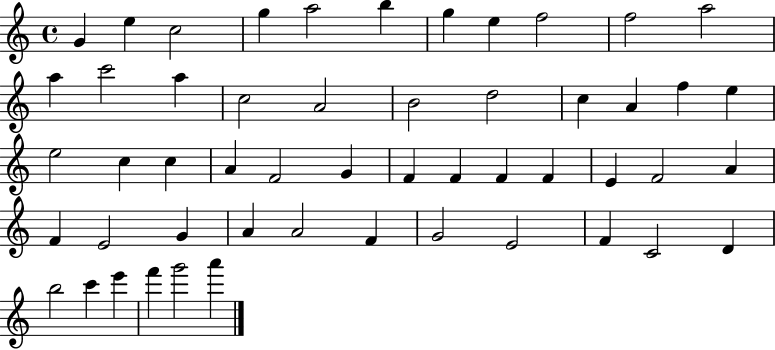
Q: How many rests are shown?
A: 0